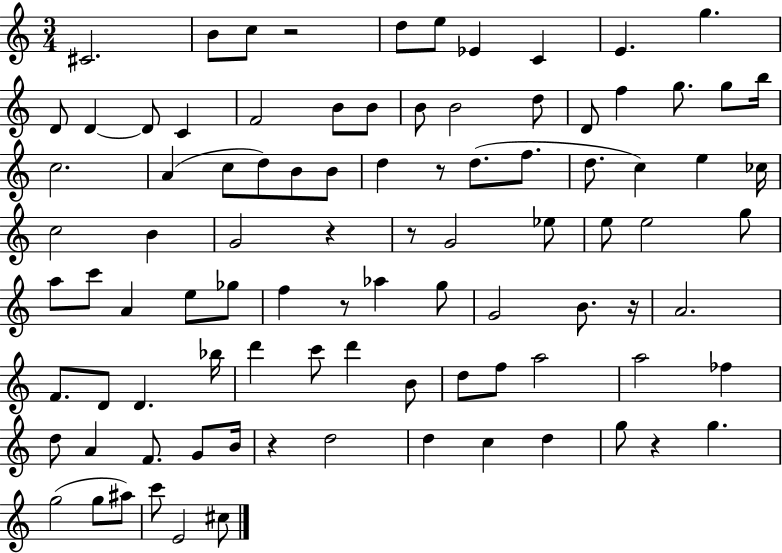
{
  \clef treble
  \numericTimeSignature
  \time 3/4
  \key c \major
  cis'2. | b'8 c''8 r2 | d''8 e''8 ees'4 c'4 | e'4. g''4. | \break d'8 d'4~ d'8 c'4 | f'2 b'8 b'8 | b'8 b'2 d''8 | d'8 f''4 g''8. g''8 b''16 | \break c''2. | a'4( c''8 d''8) b'8 b'8 | d''4 r8 d''8.( f''8. | d''8. c''4) e''4 ces''16 | \break c''2 b'4 | g'2 r4 | r8 g'2 ees''8 | e''8 e''2 g''8 | \break a''8 c'''8 a'4 e''8 ges''8 | f''4 r8 aes''4 g''8 | g'2 b'8. r16 | a'2. | \break f'8. d'8 d'4. bes''16 | d'''4 c'''8 d'''4 b'8 | d''8 f''8 a''2 | a''2 fes''4 | \break d''8 a'4 f'8. g'8 b'16 | r4 d''2 | d''4 c''4 d''4 | g''8 r4 g''4. | \break g''2( g''8 ais''8) | c'''8 e'2 cis''8 | \bar "|."
}